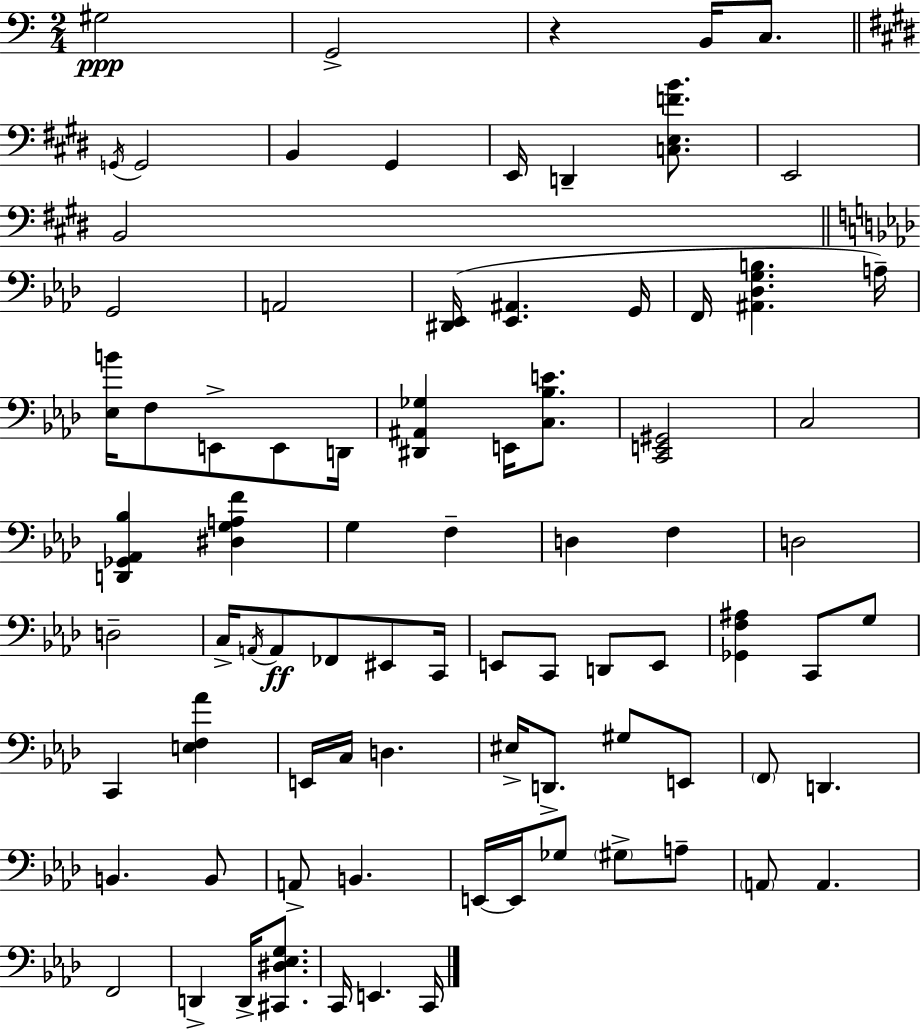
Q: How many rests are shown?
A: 1